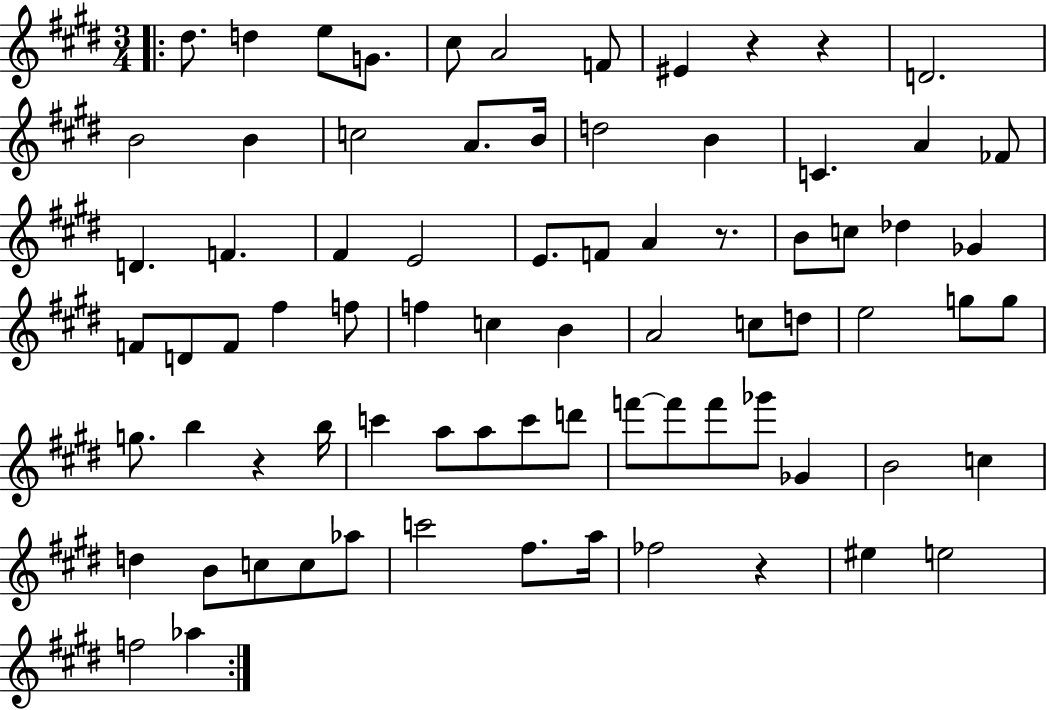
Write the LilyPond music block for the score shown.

{
  \clef treble
  \numericTimeSignature
  \time 3/4
  \key e \major
  \repeat volta 2 { \bar ".|:" dis''8. d''4 e''8 g'8. | cis''8 a'2 f'8 | eis'4 r4 r4 | d'2. | \break b'2 b'4 | c''2 a'8. b'16 | d''2 b'4 | c'4. a'4 fes'8 | \break d'4. f'4. | fis'4 e'2 | e'8. f'8 a'4 r8. | b'8 c''8 des''4 ges'4 | \break f'8 d'8 f'8 fis''4 f''8 | f''4 c''4 b'4 | a'2 c''8 d''8 | e''2 g''8 g''8 | \break g''8. b''4 r4 b''16 | c'''4 a''8 a''8 c'''8 d'''8 | f'''8~ f'''8 f'''8 ges'''8 ges'4 | b'2 c''4 | \break d''4 b'8 c''8 c''8 aes''8 | c'''2 fis''8. a''16 | fes''2 r4 | eis''4 e''2 | \break f''2 aes''4 | }
}